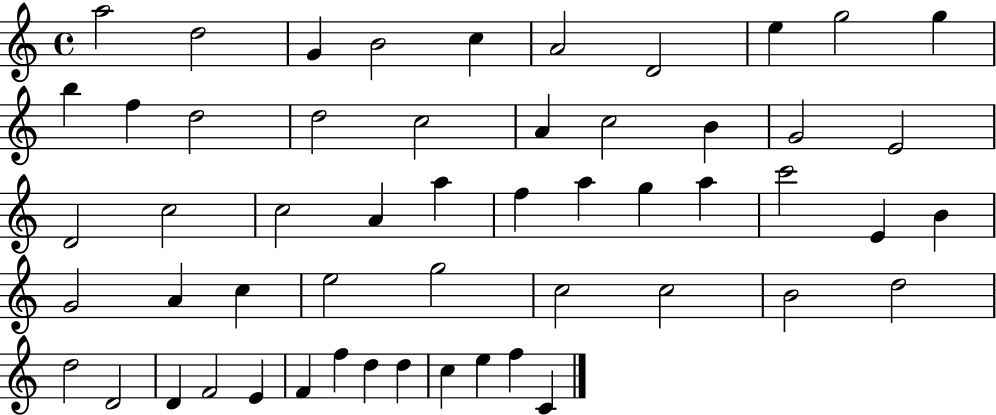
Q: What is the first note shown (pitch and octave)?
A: A5